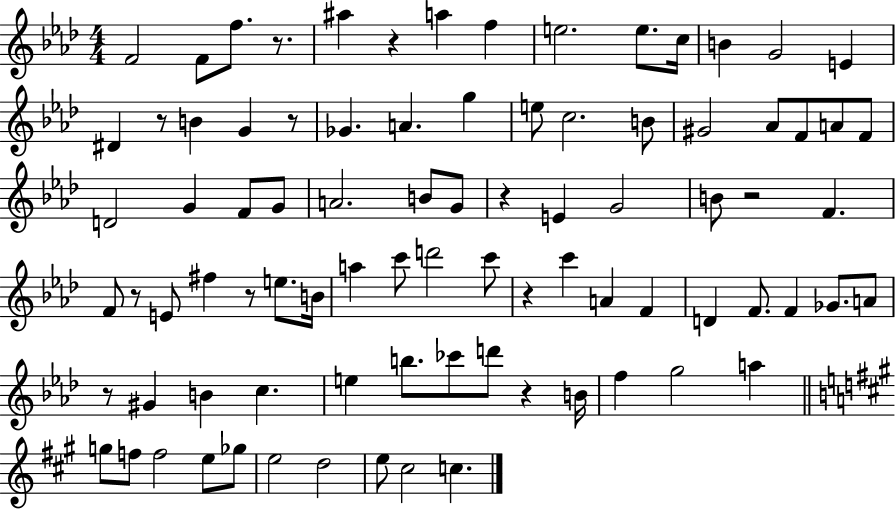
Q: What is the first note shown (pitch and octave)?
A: F4